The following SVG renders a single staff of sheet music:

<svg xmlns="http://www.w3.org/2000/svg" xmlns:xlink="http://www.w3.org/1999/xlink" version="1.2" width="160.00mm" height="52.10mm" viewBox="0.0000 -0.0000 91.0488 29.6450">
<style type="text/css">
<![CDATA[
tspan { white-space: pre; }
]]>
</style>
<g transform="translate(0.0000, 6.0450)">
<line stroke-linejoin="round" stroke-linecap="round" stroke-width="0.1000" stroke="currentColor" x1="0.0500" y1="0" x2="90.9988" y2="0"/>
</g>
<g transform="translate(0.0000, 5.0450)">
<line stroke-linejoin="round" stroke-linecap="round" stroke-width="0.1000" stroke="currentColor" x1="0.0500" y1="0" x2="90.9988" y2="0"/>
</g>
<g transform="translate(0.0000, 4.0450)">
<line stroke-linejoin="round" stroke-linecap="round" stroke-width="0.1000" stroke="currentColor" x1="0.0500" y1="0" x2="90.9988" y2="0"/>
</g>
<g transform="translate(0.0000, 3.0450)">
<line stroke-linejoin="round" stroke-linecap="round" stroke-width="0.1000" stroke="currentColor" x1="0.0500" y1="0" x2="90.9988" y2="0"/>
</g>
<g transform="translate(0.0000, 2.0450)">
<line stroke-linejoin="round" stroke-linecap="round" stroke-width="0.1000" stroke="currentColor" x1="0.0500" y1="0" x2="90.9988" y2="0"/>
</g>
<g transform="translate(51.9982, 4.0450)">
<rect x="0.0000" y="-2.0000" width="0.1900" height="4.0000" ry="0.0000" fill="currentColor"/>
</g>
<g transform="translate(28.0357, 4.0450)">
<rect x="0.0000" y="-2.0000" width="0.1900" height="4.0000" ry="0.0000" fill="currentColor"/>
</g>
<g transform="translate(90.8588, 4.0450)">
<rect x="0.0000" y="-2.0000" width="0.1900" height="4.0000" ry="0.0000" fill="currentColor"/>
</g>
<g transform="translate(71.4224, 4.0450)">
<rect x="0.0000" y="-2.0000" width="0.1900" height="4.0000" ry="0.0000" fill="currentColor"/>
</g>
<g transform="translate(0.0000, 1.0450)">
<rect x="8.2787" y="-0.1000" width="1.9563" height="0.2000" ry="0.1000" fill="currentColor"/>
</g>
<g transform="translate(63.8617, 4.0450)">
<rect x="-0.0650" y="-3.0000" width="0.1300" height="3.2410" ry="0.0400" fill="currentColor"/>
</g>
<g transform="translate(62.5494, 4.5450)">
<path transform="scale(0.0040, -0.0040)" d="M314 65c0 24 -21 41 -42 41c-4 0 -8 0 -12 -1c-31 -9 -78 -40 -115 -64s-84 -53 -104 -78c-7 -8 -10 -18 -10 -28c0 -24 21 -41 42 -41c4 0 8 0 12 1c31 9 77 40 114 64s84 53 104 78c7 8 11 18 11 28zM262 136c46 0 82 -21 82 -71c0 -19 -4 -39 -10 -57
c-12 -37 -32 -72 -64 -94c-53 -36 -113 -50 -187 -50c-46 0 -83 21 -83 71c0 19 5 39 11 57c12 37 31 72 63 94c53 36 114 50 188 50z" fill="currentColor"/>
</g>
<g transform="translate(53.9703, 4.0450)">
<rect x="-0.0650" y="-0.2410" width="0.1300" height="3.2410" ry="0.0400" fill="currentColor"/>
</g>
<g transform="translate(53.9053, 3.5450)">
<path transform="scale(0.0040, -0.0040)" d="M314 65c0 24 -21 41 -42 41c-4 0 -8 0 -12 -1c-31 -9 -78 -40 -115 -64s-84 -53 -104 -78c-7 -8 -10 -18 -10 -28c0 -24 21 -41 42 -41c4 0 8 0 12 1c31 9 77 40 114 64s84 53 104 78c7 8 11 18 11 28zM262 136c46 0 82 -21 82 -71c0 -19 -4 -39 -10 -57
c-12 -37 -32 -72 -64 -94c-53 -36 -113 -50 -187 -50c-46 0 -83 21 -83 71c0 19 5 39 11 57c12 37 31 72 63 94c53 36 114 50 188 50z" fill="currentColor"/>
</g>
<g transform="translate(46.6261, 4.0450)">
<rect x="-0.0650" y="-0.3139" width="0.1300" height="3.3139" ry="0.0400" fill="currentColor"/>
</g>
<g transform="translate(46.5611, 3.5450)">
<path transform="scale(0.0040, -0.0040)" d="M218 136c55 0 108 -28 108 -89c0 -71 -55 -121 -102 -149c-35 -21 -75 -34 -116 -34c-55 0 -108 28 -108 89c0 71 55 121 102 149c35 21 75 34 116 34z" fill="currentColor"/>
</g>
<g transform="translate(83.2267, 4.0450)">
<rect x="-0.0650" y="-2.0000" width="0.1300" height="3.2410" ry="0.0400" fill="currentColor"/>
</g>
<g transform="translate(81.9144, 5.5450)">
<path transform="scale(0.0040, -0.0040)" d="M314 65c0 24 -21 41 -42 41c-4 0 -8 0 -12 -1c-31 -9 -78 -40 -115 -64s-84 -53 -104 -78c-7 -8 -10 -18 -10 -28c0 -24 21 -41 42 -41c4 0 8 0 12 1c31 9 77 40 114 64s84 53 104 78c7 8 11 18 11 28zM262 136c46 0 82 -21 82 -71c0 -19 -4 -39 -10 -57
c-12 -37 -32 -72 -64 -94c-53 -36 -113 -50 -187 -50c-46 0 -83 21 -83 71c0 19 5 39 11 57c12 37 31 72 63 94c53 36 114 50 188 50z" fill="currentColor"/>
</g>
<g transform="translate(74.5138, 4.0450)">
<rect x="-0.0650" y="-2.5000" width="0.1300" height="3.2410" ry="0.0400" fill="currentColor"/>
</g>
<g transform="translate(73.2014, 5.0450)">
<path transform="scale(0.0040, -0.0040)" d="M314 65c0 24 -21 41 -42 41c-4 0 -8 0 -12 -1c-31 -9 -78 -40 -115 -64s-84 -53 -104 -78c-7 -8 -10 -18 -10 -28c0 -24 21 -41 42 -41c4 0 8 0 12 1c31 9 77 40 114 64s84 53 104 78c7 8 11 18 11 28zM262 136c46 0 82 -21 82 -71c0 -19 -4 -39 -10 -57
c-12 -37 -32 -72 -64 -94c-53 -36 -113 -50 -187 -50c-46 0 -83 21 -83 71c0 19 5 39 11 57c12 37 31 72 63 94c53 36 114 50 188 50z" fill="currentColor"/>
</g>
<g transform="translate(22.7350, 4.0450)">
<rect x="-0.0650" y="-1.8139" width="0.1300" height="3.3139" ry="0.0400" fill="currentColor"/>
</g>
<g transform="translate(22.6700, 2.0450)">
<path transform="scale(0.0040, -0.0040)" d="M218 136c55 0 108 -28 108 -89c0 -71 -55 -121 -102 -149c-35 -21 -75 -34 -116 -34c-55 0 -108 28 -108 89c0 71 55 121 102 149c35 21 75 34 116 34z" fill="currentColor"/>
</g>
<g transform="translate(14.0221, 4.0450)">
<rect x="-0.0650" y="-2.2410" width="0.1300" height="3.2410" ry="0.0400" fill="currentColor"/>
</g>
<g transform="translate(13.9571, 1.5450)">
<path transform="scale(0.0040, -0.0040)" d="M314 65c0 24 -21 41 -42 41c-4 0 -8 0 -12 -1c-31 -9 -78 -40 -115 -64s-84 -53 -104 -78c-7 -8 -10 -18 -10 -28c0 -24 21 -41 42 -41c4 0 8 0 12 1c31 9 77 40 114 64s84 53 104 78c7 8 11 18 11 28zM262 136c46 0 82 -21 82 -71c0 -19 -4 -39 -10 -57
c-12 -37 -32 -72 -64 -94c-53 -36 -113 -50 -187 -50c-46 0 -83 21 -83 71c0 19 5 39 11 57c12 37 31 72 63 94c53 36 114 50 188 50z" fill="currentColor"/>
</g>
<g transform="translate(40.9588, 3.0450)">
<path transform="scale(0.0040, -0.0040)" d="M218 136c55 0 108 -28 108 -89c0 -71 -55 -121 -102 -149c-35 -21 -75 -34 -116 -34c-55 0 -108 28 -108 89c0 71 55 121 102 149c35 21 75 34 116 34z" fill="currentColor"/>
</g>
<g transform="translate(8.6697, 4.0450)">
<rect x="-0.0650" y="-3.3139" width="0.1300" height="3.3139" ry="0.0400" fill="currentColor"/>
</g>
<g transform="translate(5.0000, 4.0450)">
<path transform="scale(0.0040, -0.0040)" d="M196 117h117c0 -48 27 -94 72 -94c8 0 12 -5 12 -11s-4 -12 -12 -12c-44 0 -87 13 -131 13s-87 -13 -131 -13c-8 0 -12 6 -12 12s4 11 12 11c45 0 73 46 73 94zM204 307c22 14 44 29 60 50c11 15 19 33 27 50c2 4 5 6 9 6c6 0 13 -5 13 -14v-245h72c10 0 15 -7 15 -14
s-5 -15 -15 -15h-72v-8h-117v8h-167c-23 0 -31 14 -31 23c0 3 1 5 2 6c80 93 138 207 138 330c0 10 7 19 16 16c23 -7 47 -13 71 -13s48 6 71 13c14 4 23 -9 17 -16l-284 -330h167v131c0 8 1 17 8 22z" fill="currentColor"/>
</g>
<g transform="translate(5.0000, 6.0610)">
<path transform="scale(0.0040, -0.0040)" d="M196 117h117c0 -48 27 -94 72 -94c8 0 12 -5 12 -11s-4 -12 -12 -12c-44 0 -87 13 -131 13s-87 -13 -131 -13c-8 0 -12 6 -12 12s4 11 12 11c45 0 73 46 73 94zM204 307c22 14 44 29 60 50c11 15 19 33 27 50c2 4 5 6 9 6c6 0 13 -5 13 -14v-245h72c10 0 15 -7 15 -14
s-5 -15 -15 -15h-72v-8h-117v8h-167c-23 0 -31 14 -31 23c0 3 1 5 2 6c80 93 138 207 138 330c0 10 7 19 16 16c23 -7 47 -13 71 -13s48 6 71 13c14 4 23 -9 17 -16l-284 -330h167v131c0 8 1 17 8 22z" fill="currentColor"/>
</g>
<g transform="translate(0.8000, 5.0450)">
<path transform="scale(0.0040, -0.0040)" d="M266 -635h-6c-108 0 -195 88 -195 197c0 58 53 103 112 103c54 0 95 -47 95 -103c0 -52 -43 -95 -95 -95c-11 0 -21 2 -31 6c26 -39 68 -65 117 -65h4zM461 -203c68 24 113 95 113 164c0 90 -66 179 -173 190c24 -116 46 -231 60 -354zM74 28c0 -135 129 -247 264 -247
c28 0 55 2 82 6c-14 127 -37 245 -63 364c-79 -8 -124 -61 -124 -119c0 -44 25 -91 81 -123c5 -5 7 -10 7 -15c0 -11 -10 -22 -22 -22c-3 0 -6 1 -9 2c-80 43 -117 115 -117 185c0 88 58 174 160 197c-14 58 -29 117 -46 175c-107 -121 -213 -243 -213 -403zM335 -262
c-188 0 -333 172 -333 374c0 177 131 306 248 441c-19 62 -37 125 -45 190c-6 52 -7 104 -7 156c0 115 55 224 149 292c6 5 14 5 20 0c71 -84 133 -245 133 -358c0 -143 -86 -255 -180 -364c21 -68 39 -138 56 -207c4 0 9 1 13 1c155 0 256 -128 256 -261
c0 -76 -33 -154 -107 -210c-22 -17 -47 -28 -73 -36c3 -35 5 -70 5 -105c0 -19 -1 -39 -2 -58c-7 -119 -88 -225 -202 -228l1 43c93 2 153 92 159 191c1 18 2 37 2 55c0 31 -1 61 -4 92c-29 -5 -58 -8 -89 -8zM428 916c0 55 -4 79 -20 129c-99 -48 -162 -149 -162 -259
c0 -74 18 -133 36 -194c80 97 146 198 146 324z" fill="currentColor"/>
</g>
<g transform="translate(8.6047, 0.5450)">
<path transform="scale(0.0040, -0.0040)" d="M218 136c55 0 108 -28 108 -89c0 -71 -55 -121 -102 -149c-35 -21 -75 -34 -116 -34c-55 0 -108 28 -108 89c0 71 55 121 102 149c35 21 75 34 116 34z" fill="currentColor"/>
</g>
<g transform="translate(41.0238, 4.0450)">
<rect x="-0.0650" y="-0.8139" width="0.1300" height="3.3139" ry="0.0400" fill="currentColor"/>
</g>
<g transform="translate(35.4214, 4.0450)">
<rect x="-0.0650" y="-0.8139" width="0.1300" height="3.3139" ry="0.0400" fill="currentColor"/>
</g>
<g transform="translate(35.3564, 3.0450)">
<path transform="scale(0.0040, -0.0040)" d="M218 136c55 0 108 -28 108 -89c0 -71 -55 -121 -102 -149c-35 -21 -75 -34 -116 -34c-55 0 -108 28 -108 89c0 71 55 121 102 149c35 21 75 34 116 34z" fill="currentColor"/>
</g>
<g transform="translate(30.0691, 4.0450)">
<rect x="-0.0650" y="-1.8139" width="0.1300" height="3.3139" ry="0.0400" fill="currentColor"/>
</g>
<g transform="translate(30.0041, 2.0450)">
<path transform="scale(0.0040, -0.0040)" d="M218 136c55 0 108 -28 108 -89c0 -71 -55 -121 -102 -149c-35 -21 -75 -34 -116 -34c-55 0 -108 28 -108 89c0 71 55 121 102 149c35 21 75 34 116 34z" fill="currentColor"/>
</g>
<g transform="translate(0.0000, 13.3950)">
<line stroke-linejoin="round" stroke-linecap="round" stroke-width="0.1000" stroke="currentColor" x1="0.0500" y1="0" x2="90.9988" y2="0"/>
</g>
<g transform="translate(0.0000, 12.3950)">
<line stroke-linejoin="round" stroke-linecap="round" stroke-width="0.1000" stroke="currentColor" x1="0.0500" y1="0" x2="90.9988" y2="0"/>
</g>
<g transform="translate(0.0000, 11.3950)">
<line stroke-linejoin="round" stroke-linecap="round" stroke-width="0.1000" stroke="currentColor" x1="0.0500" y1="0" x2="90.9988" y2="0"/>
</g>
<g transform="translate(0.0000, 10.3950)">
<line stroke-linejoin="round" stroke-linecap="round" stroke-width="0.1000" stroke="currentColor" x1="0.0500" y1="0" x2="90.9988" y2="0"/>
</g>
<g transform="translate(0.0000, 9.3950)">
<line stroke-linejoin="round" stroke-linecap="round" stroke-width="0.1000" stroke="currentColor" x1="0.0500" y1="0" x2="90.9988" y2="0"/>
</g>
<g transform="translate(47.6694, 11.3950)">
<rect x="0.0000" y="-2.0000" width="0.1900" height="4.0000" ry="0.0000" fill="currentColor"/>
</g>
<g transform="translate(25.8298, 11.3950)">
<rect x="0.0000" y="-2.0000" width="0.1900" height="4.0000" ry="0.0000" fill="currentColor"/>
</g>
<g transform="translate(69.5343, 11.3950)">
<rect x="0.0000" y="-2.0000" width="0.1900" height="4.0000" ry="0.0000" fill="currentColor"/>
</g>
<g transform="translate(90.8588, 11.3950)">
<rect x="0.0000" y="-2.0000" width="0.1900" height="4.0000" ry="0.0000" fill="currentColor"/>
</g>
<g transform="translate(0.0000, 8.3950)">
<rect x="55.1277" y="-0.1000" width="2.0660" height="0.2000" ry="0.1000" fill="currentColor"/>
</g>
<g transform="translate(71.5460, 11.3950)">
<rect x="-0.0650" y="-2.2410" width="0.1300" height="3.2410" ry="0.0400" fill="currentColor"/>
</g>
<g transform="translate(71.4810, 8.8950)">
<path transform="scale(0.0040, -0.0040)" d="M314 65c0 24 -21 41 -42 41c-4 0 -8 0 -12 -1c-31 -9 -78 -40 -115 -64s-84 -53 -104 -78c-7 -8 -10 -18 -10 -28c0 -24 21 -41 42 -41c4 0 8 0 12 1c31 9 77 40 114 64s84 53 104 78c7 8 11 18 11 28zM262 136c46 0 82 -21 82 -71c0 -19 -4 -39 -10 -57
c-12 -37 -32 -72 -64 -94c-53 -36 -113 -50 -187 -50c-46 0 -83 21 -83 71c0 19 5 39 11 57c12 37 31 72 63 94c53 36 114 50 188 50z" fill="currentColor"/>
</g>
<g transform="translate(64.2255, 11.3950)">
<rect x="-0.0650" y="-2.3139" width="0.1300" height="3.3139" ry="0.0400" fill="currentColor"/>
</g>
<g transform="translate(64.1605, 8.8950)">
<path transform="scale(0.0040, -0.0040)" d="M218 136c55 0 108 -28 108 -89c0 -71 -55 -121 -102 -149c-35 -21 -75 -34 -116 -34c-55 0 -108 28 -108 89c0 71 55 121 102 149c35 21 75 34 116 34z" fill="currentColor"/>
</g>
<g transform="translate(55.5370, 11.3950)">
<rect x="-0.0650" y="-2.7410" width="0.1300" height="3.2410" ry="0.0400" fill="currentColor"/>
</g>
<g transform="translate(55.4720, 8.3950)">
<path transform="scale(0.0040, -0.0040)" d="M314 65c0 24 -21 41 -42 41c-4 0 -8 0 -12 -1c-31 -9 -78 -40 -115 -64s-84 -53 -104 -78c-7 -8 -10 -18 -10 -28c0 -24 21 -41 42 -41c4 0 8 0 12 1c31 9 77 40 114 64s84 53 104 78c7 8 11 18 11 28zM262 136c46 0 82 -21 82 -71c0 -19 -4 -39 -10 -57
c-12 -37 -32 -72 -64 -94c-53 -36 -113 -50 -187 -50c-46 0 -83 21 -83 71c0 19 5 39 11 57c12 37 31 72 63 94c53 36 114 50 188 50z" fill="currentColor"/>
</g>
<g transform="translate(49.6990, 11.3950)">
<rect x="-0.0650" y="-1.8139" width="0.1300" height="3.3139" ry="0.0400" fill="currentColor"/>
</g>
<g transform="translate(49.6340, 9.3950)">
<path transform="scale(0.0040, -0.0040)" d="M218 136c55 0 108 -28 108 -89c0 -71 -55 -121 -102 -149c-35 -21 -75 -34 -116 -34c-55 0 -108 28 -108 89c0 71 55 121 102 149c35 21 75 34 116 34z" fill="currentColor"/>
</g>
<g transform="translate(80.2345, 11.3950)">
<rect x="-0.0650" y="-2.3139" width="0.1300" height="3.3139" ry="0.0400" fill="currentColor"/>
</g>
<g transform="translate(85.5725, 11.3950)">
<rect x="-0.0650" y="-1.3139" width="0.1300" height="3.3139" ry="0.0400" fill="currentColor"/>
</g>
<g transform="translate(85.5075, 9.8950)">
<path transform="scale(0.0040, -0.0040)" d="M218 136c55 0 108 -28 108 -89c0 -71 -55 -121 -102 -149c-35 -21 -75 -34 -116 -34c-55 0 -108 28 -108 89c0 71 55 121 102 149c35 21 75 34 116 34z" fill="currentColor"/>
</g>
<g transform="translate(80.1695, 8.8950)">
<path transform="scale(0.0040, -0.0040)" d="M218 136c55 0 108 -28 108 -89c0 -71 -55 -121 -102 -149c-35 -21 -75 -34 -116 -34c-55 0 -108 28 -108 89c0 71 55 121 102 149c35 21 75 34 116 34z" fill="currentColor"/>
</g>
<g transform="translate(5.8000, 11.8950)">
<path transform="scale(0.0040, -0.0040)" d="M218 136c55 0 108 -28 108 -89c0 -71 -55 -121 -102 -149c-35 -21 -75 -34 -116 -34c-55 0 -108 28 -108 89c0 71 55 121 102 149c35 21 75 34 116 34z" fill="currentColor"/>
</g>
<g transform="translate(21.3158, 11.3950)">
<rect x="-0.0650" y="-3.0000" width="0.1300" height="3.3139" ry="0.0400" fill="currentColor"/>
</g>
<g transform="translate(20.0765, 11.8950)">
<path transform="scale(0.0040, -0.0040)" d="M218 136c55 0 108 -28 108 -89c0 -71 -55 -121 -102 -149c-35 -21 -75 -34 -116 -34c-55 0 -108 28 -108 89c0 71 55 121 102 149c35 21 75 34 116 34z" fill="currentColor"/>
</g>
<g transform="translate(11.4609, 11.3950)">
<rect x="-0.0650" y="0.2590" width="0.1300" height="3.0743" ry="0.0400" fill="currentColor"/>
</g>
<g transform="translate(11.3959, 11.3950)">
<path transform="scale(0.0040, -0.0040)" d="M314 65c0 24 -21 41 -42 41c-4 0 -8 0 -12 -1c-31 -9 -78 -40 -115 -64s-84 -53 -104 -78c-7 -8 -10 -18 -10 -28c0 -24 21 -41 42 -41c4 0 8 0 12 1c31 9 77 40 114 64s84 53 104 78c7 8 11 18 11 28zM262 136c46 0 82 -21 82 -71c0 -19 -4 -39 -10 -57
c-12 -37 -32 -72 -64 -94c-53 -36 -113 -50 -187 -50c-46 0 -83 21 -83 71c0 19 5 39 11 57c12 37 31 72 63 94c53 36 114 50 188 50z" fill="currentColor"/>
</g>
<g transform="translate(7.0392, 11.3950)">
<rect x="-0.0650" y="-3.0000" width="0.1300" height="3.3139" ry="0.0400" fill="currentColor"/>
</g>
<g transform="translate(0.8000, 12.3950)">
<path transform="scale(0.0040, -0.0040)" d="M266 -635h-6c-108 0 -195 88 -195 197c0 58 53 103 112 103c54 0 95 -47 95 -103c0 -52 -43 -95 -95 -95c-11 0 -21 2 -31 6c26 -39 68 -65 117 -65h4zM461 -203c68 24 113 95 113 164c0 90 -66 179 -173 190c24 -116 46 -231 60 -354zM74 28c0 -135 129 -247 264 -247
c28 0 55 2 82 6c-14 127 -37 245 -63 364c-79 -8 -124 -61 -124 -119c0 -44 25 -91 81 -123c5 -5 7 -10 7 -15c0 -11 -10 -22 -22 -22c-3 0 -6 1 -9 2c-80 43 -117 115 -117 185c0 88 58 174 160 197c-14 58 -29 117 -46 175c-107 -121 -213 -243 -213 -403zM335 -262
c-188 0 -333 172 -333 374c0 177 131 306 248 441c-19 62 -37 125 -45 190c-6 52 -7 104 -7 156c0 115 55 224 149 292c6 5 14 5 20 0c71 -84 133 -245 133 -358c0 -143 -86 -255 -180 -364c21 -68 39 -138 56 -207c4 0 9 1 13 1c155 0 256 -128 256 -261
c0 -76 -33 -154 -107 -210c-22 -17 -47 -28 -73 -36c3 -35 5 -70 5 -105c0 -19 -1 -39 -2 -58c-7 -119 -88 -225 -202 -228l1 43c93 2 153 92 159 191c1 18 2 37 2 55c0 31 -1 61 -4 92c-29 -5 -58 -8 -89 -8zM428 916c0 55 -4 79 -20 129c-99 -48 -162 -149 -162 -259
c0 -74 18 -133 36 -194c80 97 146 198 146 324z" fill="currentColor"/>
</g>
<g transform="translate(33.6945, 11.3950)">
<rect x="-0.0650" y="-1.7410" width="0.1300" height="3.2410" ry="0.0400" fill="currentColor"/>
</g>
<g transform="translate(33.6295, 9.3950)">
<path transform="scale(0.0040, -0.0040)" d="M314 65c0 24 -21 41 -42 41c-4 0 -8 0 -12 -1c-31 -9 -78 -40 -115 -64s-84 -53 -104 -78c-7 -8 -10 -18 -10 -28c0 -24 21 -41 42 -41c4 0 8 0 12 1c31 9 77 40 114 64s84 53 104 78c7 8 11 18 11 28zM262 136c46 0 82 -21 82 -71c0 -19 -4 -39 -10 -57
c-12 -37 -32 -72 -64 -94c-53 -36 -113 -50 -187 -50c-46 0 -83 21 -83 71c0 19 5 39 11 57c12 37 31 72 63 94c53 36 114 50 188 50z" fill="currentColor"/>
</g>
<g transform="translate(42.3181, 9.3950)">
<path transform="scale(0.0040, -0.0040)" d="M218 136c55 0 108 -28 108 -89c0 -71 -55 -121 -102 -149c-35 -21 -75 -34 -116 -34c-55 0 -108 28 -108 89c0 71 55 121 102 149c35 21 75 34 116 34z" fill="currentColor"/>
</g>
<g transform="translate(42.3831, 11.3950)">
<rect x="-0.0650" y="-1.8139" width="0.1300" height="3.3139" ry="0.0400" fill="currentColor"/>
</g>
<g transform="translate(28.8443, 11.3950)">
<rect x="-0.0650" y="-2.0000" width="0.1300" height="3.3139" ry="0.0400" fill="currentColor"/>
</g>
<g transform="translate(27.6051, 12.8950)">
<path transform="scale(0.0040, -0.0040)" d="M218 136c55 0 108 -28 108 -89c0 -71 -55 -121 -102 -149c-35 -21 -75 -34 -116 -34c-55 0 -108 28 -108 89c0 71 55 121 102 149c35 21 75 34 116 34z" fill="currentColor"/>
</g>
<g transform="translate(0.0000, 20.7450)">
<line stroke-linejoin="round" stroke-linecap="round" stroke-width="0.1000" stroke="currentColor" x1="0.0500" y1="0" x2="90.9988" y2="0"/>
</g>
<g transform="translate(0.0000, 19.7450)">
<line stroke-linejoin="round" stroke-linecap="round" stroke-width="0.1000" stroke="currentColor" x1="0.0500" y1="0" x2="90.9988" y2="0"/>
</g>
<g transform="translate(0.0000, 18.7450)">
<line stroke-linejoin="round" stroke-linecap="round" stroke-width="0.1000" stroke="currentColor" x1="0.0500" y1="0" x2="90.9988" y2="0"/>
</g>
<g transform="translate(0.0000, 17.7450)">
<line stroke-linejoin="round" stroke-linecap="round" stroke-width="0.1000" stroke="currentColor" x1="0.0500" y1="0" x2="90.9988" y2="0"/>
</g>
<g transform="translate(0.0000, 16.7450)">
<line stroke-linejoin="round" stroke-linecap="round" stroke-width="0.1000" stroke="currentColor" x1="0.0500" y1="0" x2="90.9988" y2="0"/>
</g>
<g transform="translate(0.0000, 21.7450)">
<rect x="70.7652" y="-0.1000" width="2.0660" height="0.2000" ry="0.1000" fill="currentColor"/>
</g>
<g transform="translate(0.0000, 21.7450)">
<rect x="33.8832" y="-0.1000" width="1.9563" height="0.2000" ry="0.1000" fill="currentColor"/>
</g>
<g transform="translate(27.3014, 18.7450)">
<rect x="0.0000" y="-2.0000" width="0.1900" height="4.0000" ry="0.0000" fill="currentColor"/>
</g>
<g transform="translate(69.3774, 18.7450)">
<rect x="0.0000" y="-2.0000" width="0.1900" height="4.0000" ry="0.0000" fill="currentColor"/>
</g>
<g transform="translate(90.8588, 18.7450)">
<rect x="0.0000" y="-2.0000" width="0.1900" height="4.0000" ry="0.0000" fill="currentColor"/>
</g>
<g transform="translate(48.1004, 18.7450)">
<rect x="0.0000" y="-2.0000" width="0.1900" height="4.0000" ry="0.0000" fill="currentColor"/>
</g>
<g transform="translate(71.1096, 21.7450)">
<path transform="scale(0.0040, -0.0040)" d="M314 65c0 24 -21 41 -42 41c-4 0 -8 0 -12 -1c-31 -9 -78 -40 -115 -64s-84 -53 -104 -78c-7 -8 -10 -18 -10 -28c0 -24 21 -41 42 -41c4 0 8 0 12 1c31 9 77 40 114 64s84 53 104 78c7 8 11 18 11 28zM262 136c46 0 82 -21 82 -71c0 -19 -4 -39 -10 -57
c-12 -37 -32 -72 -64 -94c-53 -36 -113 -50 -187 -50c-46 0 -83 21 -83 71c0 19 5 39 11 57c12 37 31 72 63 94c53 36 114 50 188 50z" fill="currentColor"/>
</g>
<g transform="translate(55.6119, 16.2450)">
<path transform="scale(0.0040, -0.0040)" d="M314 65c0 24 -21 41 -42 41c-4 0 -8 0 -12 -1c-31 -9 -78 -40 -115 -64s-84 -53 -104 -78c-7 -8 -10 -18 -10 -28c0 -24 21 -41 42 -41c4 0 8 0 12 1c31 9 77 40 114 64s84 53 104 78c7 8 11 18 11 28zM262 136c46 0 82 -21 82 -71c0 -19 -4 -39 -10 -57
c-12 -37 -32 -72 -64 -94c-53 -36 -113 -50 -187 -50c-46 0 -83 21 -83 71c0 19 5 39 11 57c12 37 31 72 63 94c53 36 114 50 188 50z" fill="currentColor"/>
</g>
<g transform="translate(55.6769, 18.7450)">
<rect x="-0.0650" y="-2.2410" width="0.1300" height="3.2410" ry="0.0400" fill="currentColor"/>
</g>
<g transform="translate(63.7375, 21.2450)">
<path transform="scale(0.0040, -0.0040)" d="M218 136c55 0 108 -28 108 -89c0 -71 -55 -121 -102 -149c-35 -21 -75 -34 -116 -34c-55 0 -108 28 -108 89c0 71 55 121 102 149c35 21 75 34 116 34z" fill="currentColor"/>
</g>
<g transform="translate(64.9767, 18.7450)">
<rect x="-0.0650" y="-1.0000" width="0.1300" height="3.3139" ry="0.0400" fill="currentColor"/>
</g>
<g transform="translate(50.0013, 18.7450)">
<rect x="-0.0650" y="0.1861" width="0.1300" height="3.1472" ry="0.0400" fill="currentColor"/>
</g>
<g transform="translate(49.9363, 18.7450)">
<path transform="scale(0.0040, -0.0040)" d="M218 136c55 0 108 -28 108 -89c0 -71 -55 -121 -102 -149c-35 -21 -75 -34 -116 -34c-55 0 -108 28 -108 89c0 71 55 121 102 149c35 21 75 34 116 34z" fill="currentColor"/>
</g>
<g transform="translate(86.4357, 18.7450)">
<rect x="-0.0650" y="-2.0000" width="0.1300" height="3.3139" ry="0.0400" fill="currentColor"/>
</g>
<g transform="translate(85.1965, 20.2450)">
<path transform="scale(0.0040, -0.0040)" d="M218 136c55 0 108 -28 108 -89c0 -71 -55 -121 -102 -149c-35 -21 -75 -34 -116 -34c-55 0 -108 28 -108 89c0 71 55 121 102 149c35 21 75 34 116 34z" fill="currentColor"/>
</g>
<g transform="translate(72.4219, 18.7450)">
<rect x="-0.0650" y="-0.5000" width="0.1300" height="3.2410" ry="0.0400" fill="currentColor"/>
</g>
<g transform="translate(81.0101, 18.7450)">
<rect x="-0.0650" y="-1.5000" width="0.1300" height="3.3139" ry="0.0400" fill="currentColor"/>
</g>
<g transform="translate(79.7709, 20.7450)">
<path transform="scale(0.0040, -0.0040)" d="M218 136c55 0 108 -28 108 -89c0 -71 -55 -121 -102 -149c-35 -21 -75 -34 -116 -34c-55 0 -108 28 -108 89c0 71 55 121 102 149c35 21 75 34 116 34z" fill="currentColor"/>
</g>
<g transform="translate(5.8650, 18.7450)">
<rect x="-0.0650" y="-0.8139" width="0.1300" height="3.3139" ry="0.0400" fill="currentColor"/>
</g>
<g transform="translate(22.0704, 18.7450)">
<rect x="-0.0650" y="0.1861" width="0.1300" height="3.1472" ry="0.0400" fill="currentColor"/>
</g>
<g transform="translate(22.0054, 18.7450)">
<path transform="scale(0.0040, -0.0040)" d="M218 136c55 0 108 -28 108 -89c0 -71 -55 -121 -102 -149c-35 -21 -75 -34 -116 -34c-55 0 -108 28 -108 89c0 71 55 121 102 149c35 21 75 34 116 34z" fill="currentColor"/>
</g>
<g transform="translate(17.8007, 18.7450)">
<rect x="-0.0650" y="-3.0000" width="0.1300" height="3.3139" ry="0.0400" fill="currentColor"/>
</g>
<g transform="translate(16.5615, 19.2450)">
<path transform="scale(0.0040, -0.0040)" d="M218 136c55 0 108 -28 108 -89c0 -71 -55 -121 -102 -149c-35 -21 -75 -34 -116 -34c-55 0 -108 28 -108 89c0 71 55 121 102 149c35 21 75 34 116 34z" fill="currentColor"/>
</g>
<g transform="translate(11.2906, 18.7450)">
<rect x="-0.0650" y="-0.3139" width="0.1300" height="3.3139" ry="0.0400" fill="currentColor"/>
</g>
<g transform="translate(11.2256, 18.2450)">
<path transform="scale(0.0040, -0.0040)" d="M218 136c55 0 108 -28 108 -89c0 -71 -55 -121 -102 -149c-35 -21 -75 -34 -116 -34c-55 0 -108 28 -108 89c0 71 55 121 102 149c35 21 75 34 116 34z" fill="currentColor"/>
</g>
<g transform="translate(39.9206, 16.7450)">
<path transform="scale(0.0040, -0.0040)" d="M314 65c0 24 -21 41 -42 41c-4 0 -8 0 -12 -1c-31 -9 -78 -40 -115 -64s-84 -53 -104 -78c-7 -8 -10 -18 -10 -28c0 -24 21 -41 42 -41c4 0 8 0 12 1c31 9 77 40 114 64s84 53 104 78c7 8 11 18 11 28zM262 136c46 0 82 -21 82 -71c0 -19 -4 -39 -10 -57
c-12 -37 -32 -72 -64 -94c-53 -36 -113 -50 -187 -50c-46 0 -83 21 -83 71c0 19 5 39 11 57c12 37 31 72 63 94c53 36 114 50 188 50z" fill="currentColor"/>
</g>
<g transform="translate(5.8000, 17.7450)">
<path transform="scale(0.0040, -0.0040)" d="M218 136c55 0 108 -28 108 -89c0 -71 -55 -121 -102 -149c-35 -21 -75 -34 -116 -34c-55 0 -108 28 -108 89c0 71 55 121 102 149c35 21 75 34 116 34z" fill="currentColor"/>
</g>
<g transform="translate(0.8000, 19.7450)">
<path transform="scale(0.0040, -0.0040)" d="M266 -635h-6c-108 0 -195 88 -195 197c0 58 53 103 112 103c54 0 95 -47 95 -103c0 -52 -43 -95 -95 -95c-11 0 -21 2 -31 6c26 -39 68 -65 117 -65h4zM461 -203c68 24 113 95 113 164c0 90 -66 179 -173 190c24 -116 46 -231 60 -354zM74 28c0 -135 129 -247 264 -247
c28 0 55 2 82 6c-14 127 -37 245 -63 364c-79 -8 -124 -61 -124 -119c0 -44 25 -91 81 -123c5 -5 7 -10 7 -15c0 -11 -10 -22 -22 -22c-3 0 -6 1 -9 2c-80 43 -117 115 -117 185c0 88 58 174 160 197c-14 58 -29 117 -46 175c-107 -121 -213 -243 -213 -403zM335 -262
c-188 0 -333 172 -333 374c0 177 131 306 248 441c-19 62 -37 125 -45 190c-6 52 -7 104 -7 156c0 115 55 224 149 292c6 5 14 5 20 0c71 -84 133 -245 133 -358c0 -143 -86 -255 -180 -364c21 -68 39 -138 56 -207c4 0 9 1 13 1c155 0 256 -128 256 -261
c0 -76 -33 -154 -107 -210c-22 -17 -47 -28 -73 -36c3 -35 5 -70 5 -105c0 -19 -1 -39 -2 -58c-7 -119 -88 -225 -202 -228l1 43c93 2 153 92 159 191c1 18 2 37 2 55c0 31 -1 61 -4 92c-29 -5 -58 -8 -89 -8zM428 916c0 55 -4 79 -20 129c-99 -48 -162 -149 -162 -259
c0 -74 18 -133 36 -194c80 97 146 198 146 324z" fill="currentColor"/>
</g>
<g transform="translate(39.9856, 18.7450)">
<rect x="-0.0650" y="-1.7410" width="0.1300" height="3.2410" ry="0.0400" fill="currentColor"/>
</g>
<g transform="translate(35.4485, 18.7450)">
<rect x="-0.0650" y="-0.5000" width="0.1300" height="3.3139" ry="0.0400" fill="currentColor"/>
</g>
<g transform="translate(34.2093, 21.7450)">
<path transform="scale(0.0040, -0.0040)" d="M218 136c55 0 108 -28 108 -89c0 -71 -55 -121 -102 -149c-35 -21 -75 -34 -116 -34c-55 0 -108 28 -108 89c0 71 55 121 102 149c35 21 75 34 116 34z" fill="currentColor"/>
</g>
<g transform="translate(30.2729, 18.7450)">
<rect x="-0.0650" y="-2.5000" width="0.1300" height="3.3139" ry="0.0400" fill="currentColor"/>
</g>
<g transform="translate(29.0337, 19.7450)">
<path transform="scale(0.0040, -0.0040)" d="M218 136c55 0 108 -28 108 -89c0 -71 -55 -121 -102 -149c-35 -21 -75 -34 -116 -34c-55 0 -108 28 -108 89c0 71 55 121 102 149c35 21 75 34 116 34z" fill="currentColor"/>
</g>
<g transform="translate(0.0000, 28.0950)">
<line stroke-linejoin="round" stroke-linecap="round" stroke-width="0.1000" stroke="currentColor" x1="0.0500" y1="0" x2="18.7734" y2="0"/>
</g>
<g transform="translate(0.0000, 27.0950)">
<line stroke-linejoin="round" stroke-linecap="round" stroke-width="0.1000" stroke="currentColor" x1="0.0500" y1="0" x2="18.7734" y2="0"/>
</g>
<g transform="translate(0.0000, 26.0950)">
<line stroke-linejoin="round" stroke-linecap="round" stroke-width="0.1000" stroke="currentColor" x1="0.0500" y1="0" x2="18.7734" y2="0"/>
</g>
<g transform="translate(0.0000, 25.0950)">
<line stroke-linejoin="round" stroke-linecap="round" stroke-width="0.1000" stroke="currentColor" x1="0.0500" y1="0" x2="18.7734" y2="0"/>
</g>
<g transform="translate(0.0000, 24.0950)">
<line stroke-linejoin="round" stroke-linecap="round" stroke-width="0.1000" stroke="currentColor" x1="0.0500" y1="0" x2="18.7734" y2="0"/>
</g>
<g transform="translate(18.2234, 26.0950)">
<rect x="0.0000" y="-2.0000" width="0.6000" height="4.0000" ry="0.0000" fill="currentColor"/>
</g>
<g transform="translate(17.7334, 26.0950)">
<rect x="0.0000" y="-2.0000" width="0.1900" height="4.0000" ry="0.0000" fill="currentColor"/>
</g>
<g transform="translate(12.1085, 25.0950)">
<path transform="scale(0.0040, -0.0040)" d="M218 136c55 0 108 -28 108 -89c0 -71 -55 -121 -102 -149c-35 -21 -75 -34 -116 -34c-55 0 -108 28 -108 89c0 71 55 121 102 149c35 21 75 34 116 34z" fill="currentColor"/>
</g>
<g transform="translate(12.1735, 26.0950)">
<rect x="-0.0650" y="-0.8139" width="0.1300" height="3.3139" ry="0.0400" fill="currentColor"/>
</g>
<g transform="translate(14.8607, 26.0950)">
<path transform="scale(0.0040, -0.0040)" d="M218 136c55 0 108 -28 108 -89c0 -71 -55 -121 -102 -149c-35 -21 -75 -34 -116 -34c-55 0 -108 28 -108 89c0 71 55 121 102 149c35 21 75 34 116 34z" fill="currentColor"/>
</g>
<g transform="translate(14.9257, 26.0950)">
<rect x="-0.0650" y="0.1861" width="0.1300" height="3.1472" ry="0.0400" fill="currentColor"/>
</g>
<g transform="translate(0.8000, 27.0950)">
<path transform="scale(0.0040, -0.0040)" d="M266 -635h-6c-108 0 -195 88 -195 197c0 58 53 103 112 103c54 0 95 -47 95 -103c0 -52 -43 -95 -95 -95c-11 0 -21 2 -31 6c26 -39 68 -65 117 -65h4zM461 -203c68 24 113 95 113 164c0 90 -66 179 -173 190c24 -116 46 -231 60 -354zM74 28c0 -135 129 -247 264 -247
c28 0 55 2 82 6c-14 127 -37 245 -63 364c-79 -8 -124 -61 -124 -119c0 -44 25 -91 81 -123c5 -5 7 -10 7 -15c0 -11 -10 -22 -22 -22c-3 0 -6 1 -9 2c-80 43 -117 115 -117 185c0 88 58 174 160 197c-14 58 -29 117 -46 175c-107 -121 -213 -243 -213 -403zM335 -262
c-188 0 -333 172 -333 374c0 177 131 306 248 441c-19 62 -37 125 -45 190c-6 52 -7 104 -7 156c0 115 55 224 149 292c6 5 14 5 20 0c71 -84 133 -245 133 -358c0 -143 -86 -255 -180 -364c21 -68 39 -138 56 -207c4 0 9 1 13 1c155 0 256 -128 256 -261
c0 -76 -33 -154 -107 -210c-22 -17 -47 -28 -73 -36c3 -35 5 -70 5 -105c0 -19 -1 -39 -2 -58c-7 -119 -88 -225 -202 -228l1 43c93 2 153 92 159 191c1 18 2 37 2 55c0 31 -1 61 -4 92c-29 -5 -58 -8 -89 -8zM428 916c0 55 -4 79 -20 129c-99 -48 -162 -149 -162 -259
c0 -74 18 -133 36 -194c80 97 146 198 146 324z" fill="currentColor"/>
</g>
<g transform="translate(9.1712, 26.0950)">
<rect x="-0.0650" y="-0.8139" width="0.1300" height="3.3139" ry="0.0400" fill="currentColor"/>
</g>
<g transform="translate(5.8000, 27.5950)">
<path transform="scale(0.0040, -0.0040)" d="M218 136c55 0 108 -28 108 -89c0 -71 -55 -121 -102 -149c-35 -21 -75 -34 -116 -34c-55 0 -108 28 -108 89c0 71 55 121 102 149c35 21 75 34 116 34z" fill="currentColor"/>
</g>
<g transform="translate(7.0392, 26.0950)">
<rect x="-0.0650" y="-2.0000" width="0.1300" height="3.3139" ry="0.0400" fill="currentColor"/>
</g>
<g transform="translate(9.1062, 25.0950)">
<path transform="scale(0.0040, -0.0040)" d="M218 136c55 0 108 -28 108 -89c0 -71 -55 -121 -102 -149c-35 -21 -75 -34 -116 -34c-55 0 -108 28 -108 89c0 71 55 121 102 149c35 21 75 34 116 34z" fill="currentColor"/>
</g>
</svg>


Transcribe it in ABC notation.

X:1
T:
M:4/4
L:1/8
K:C
b2 g4 f2 | f2 d2 d2 c2 | c4 A4 | G4 F4 |
A2 B4 A2 | F2 f4 f2 | f2 a4 g2 | g4 g2 e2 |
d2 c2 A2 B2 | G2 C2 f4 | B2 g4 D2 | C4 E2 F2 |
F2 d2 d2 B2 |]